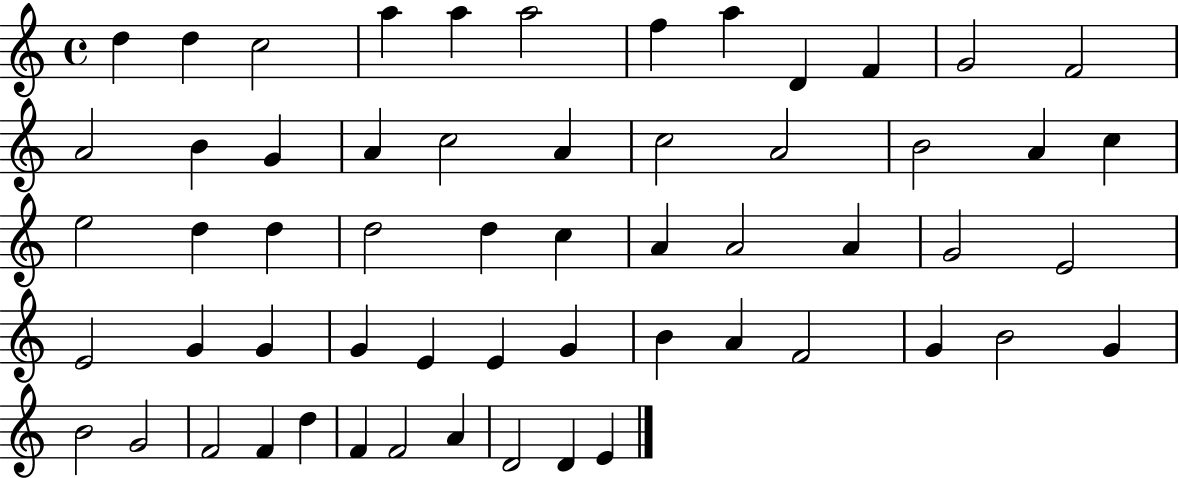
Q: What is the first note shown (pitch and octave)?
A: D5